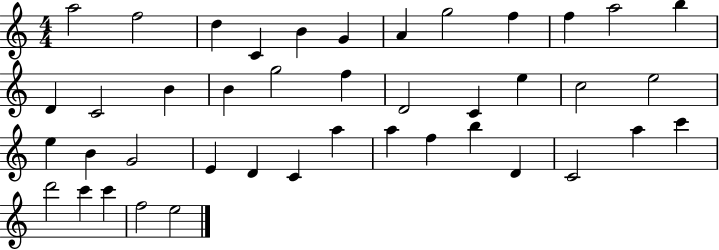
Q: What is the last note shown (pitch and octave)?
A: E5